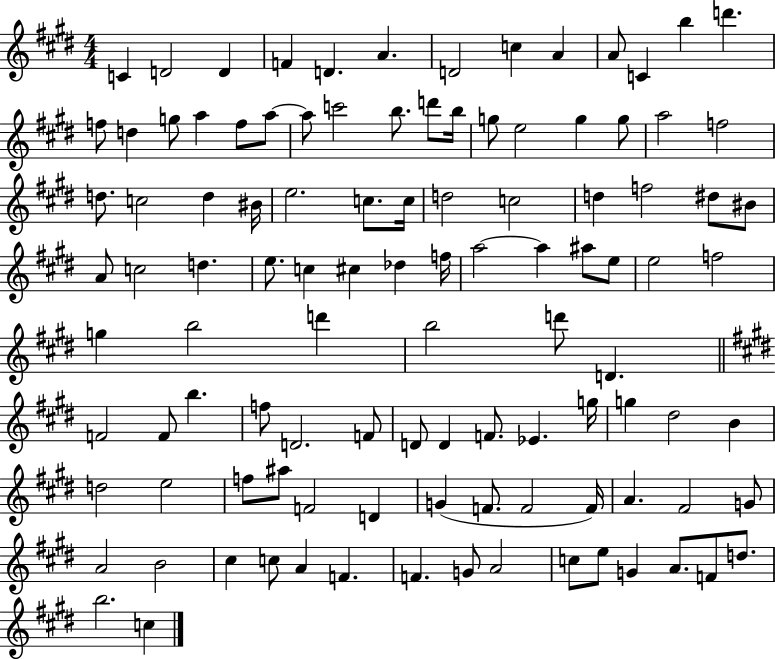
X:1
T:
M:4/4
L:1/8
K:E
=C2 =D4 =D2 | =F2 =D3 A3 | =D4 =c2 A2 | A =C2 b2 =d'3 |
=f =d2 =g a2 =f a- | a =c'4 b3/2 =d' b/2 | =g e4 =g2 =g | a4 =f4 |
=d3/2 =c4 =d2 ^B/2 | e6 =c3/2 =c/2 | =d4 =c4 | =d2 =f4 ^d ^B |
A =c4 =d3 | e3/2 =c2 ^c2 _d2 =f/2 | a4- a2 ^a e | e4 =f4 |
=g2 b4 =d'2 | b4 =d' =D3 ||
K:E
=F4 =F b3 | =f =D6 =F | =D =D2 =F3/2 _E3 =g/2 | =g2 d4 B2 |
=d4 e4 | =f ^a =F4 =D2 | (=G2 =F3/2 =F4 =F/2) | A3 F4 =G |
A4 B4 | c2 =c A2 =F3 | =F3 =G A4 | =c e =G2 A3/2 =F =d3/2 |
b6 =c2 |]